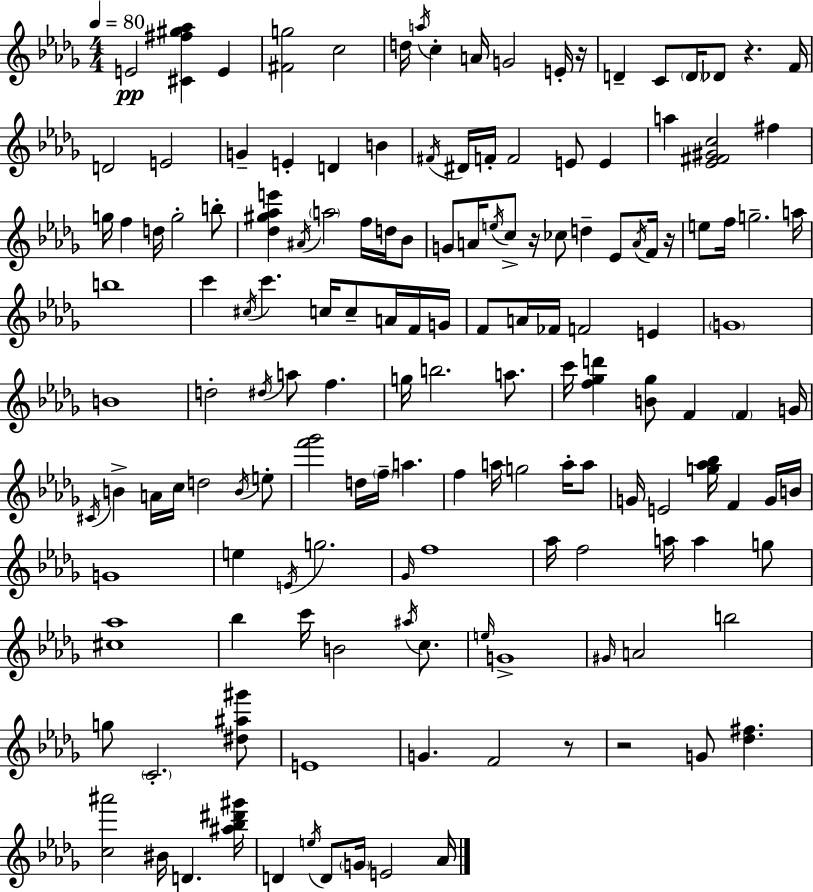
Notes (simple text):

E4/h [C#4,F#5,G#5,Ab5]/q E4/q [F#4,G5]/h C5/h D5/s {A5/s} C5/q A4/s G4/h E4/s R/s D4/q C4/e D4/s Db4/e R/q. F4/s D4/h E4/h G4/q E4/q D4/q B4/q {F#4/s} D#4/s F4/s F4/h E4/e E4/q A5/q [Eb4,F#4,G#4,C5]/h F#5/q G5/s F5/q D5/s G5/h B5/e [Db5,G#5,Ab5,E6]/q {A#4/s} A5/h F5/s D5/s Bb4/e G4/e A4/s {E5/s} C5/e R/s Cb5/e D5/q Eb4/e {A4/s} F4/s R/s E5/e F5/s G5/h. A5/s B5/w C6/q {C#5/s} C6/q. C5/s C5/e A4/s F4/s G4/s F4/e A4/s Fb4/s F4/h E4/q G4/w B4/w D5/h {D#5/s} A5/e F5/q. G5/s B5/h. A5/e. C6/s [F5,Gb5,D6]/q [B4,Gb5]/e F4/q F4/q G4/s {C#4/s} B4/q A4/s C5/s D5/h {B4/s} E5/e [F6,Gb6]/h D5/s F5/s A5/q. F5/q A5/s G5/h A5/s A5/e G4/s E4/h [G5,Ab5,Bb5]/s F4/q G4/s B4/s G4/w E5/q {E4/s} G5/h. {Gb4/s} F5/w Ab5/s F5/h A5/s A5/q G5/e [C#5,Ab5]/w Bb5/q C6/s B4/h {A#5/s} C5/e. {E5/s} G4/w {G#4/s} A4/h B5/h G5/e C4/h. [D#5,A#5,G#6]/e E4/w G4/q. F4/h R/e R/h G4/e [Db5,F#5]/q. [C5,A#6]/h B#4/s D4/q. [A#5,Bb5,D#6,G#6]/s D4/q {E5/s} D4/e G4/s E4/h Ab4/s